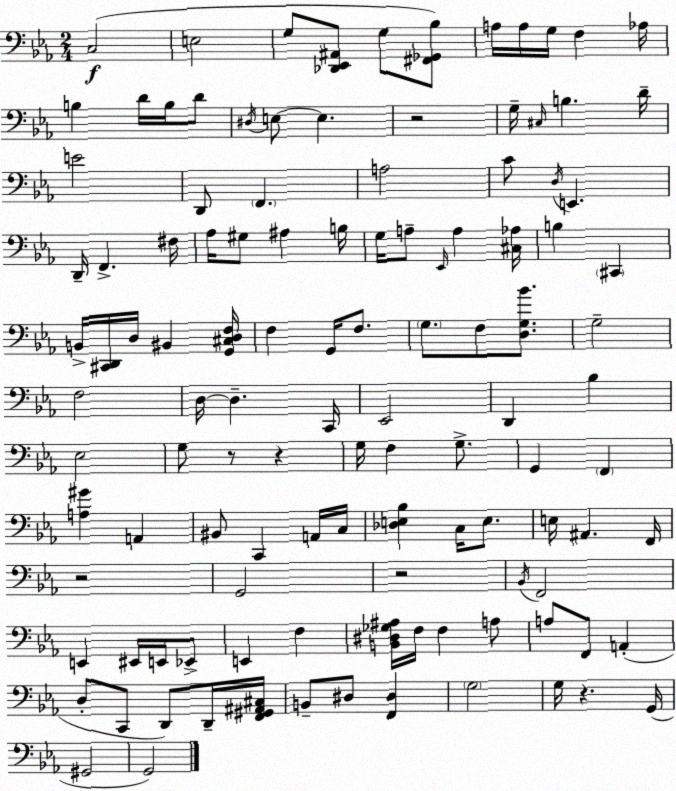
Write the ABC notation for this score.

X:1
T:
M:2/4
L:1/8
K:Eb clef=bass
(!f!C,4 | =E,4 | G, [_D,,E,,^A,,] G, [^F,,_G,,B,]) | =A,/2 =A,/2 G,/2 F,2 _A,/2 |
=B,2 D/2 =B,/2 D | {/^D,/2} =E,- =E,3 | z4 | !tenuto!G,/2 {^C,/2} =B,3 !tenuto!D/2 |
=E4 | D,, F,,3 | =A,4 | C {/D,/2} =E,,3 |
!tenuto!D,,/2 !accent!F,,3 ^F,/2 | A,/2 ^G, ^A,2 =B,/2 | G,/2 !tenuto!=A, {E,,/2} =A,2 [^C,_A,]/2 | =B,2 ^C,,2 |
!accent!=B,,/2 [^C,,D,,]/2 D,/2 ^B,,2 [G,,^C,D,F,]/2 | F,2 G,,/2 F,3/2 | G,3/2 F, [D,G,B]3/2 | !tenuto!G,4 |
F,4 | D,/2- !tenuto!D,3 C,,/2 | E,,4 | D,,2 B,2 |
E,4 | G, z z2 | G,/2 F,2 !accent!G,3/2 | G,,2 F,,2 |
[=A,^G]2 =A,,2 | ^B,, C,,2 =A,,/2 C,/2 | [_D,=E,B,]2 C,/2 =E,3/2 | =E,/2 ^A,,3 F,,/2 |
z4 | G,,4 | z4 | {/B,,/2} F,,4 |
=E,,2 ^E,,/2 =E,,/2 !accent!_E,, | =E,,2 F,2 | [=B,,^D,_G,^A,]/2 F,/2 F,2 =A, | =A, F,, (.=A,,2 |
.D, C,, D,,) !tenuto!D,,/2 [F,,^G,,^A,,^C,]/2 | !tenuto!=B,, ^D, [F,,^D,]2 | G,4 | G,/2 z3 (G,,/2 |
^G,,4 | G,,4) |]